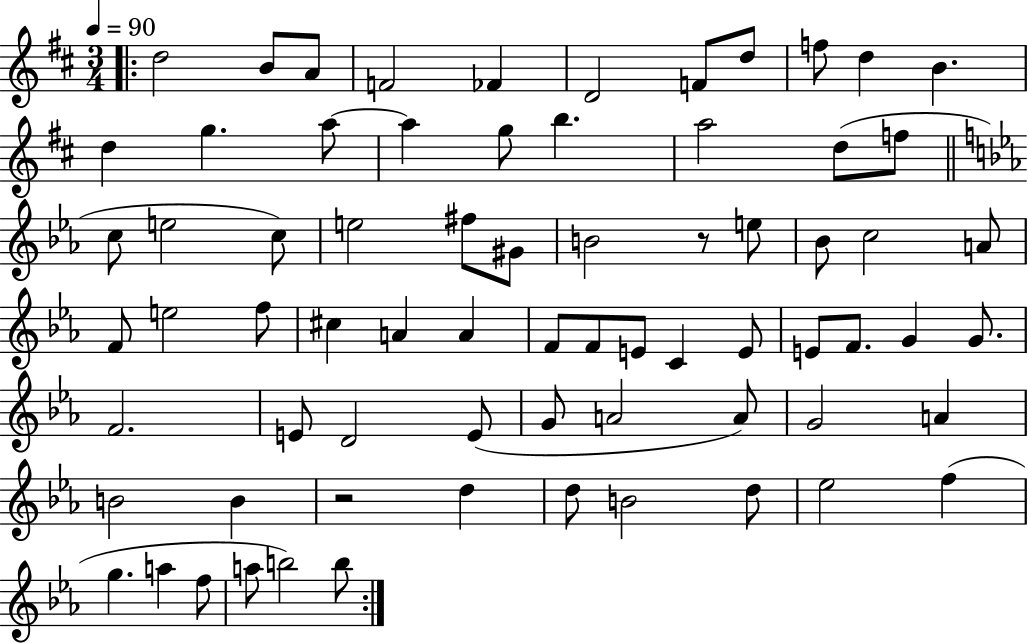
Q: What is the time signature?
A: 3/4